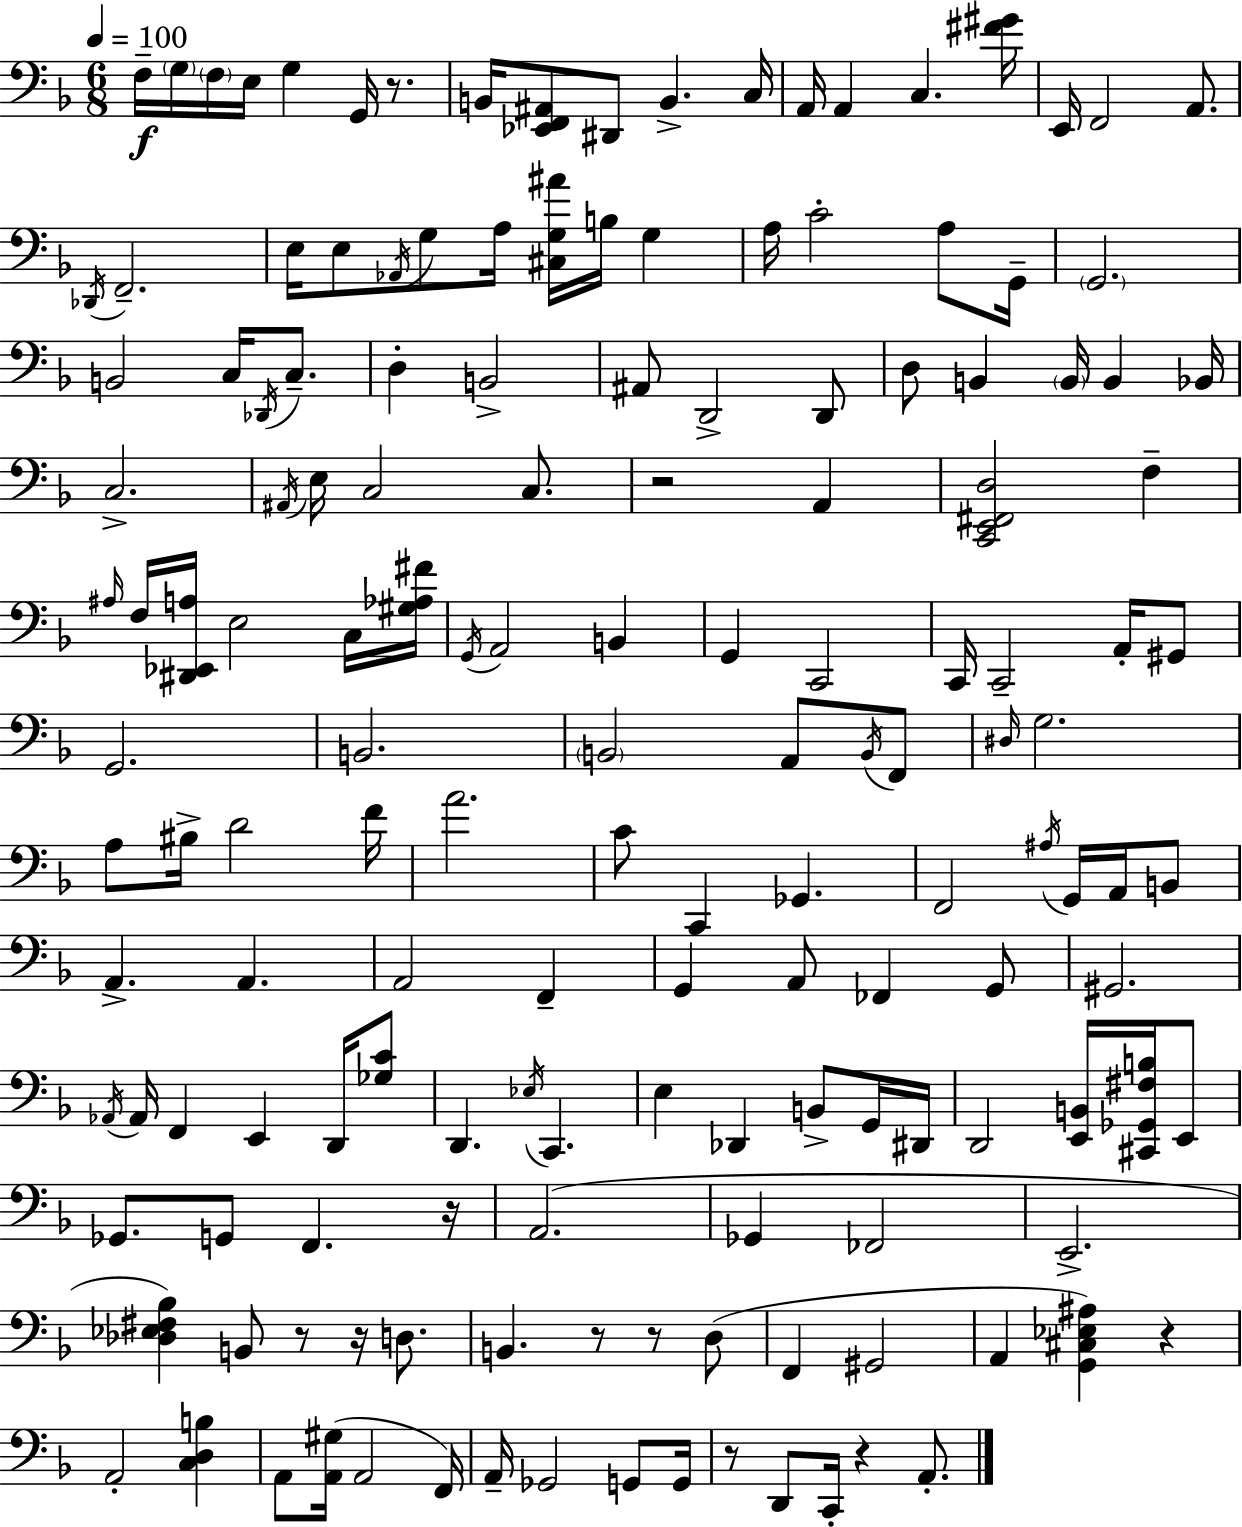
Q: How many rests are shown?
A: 10